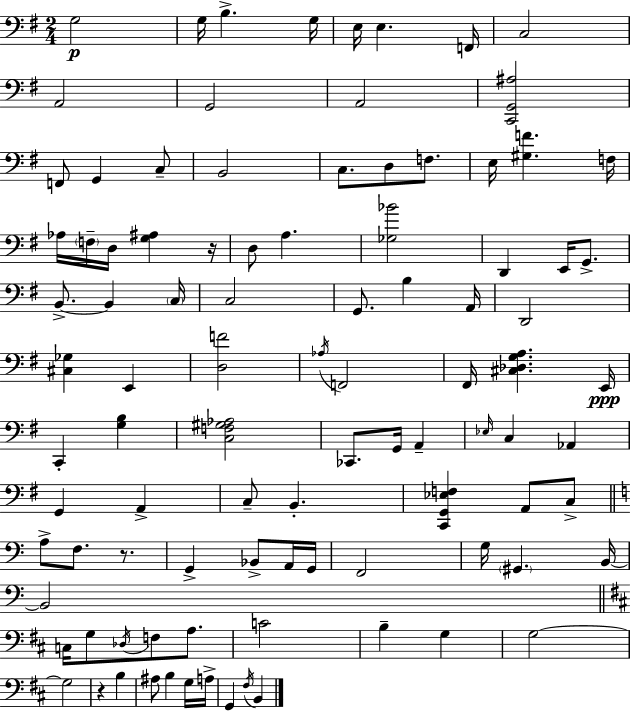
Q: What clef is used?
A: bass